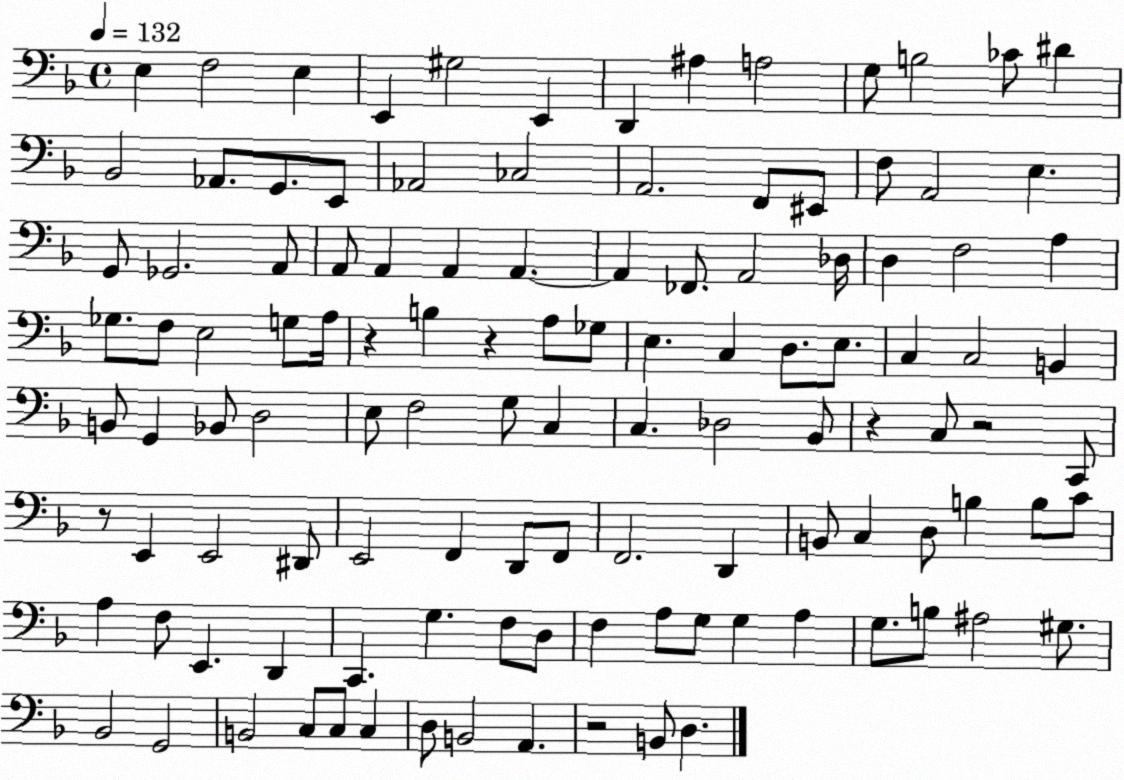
X:1
T:
M:C
L:1/8
Q:1/4=132
K:F clef=bass
E,2 F,4 E,2 | E,,2 ^G,4 E,,2 | D,,2 ^A,2 =A,4 | G, =B,4 _C ^D2 |
B,,4 _A,,3/2 G,,3/2 E,, | _A,,4 _C,4 | A,,6 F,, ^E,, | F, A,,4 E,3 |
G,, _G,,6 A,, | A,, A,,2 A,,2 A,,3- | A,,2 _F,,3/2 A,,4 _D,/2 | D,2 F,4 A,2 |
_G,3/2 F, E,4 =G, A,/2 | z2 =B,2 z2 A, _G, | E,3 C,2 D,3/2 E,3/2 | C,2 C,4 =B,,2 |
=B,, G,,2 _B,, D,4 | E, F,4 G, C,2 | C,3 _D,4 B,, | z2 C, z4 C,, |
z E,,2 E,,4 ^D,, | E,,4 F,,2 D,, F,, | F,,6 D,,2 | =B,, C,2 D, =B,2 =B, C |
A,2 F, E,,3 D,,2 | C,,3 G,3 F, D, | F,2 A, G, G,2 A,2 | G,3/2 =B, ^A,4 ^G,3/2 |
B,,4 G,,4 | =B,,4 C, C, C,2 | D, =B,,4 A,,3 | z4 =B,, D,3 |]